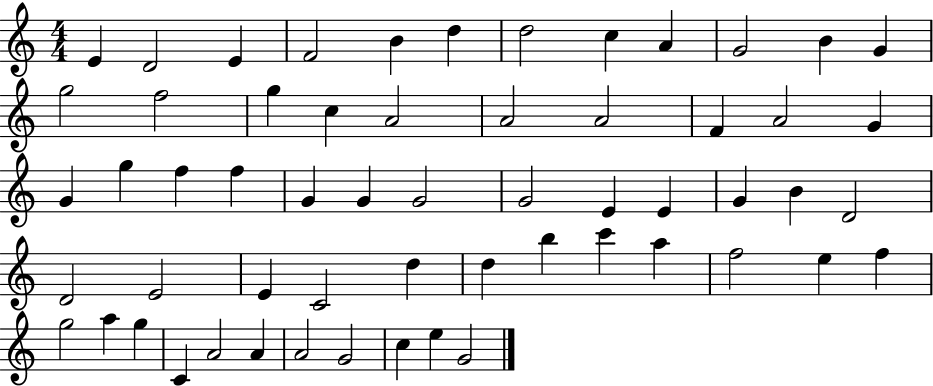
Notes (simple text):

E4/q D4/h E4/q F4/h B4/q D5/q D5/h C5/q A4/q G4/h B4/q G4/q G5/h F5/h G5/q C5/q A4/h A4/h A4/h F4/q A4/h G4/q G4/q G5/q F5/q F5/q G4/q G4/q G4/h G4/h E4/q E4/q G4/q B4/q D4/h D4/h E4/h E4/q C4/h D5/q D5/q B5/q C6/q A5/q F5/h E5/q F5/q G5/h A5/q G5/q C4/q A4/h A4/q A4/h G4/h C5/q E5/q G4/h